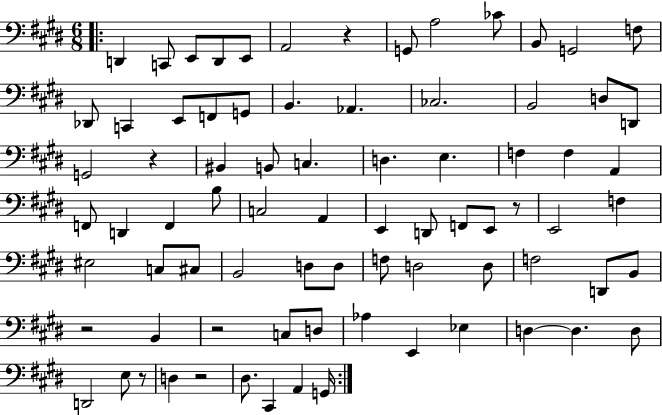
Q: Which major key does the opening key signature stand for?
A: E major